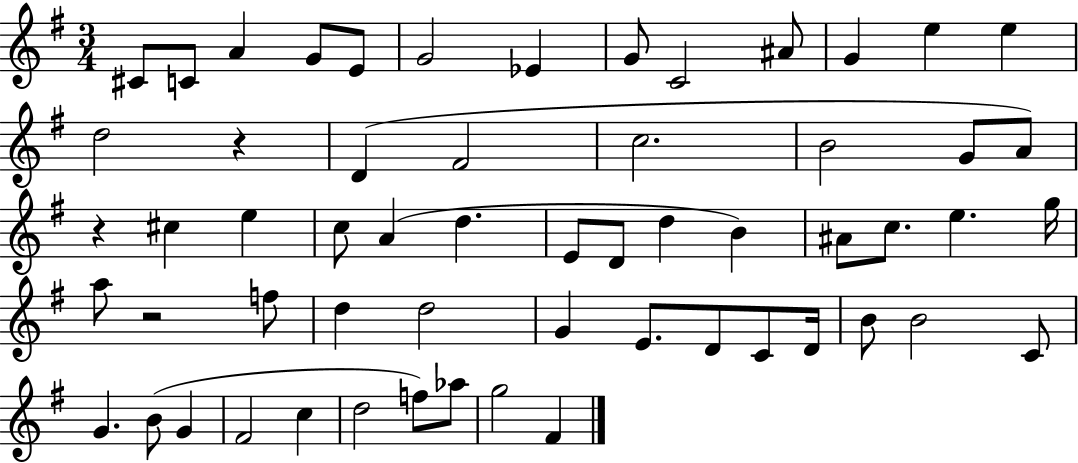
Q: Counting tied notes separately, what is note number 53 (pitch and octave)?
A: Ab5